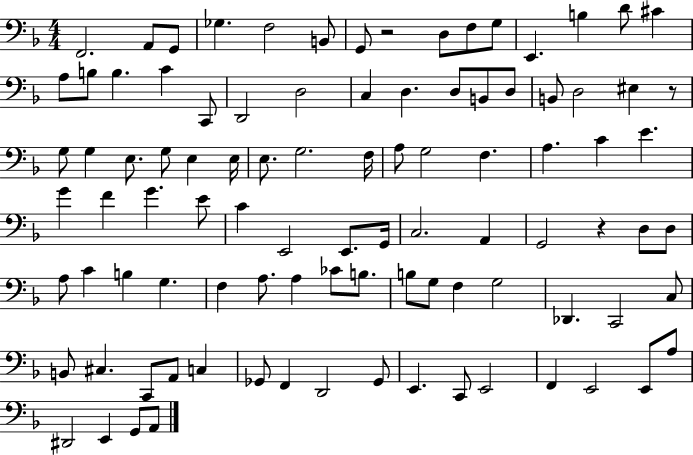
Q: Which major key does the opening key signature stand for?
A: F major